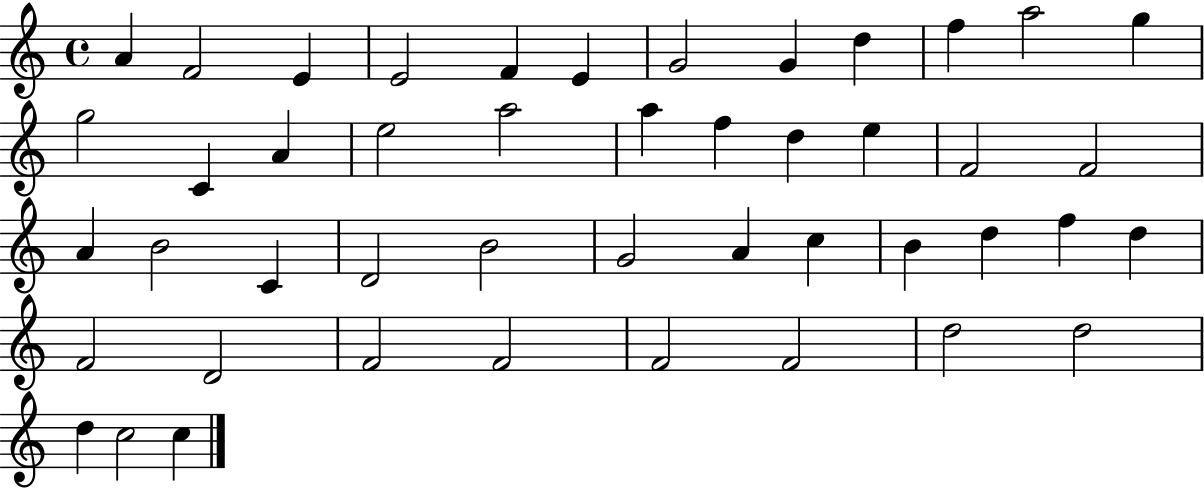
A4/q F4/h E4/q E4/h F4/q E4/q G4/h G4/q D5/q F5/q A5/h G5/q G5/h C4/q A4/q E5/h A5/h A5/q F5/q D5/q E5/q F4/h F4/h A4/q B4/h C4/q D4/h B4/h G4/h A4/q C5/q B4/q D5/q F5/q D5/q F4/h D4/h F4/h F4/h F4/h F4/h D5/h D5/h D5/q C5/h C5/q